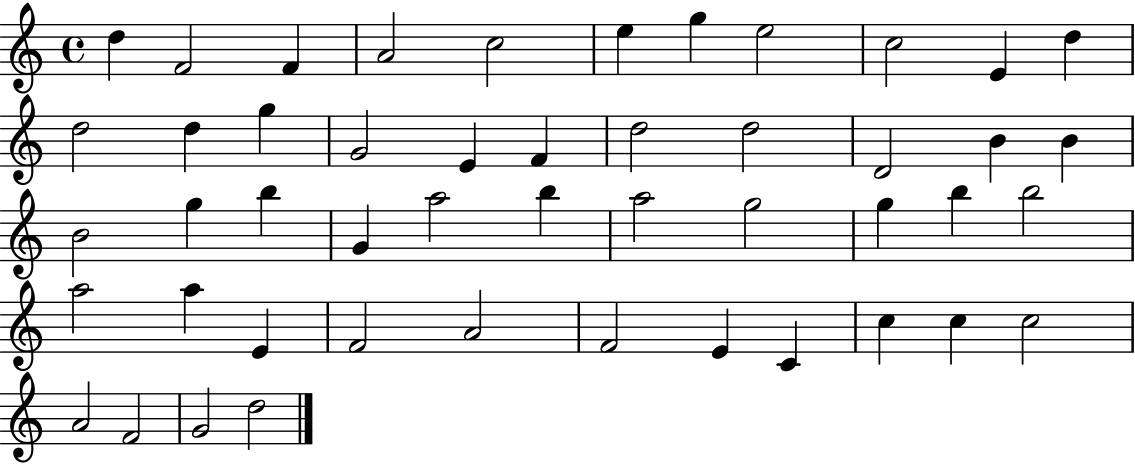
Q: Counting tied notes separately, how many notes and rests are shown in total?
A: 48